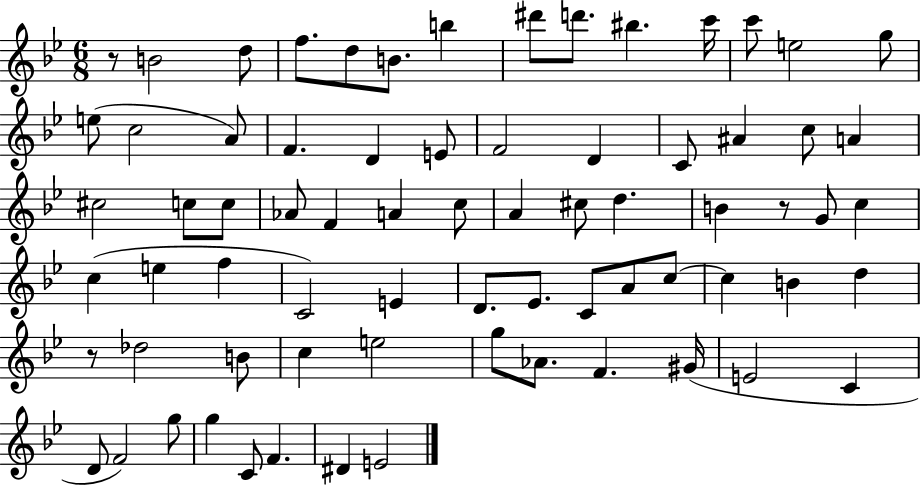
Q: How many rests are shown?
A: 3